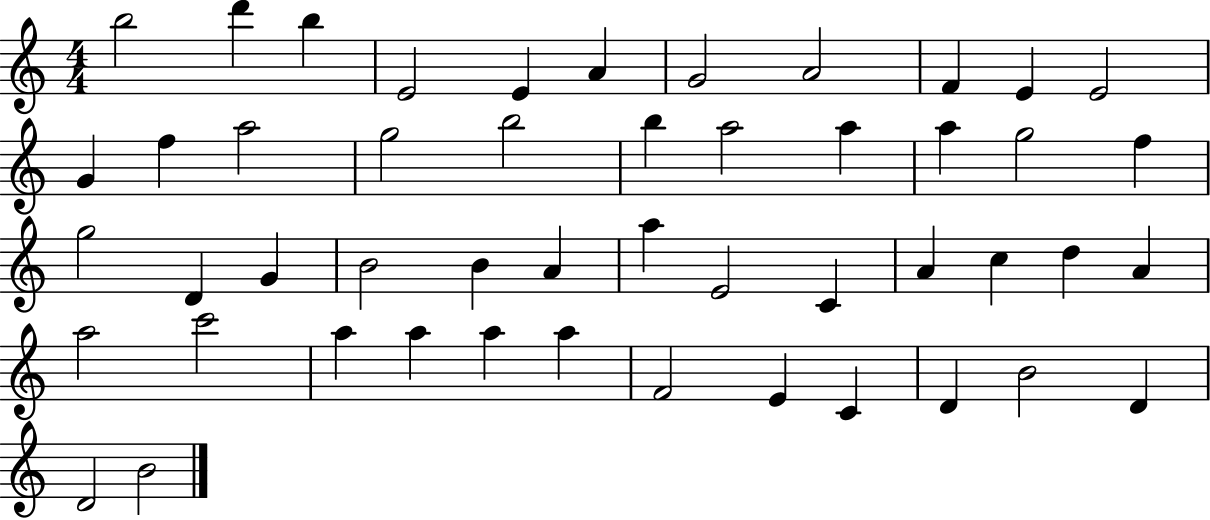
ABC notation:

X:1
T:
M:4/4
L:1/8
K:C
b4 d'2 b2 | E4 E2 A2 | G4 A4 | F2 E2 E4 |
G2 f2 a4 | g4 b4 | b2 a4 a2 | a2 g4 f2 |
g4 D2 G2 | B4 B2 A2 | a2 E4 C2 | A2 c2 d2 A2 |
a4 c'4 | a2 a2 a2 a2 | F4 E2 C2 | D2 B4 D2 |
D4 B4 |]